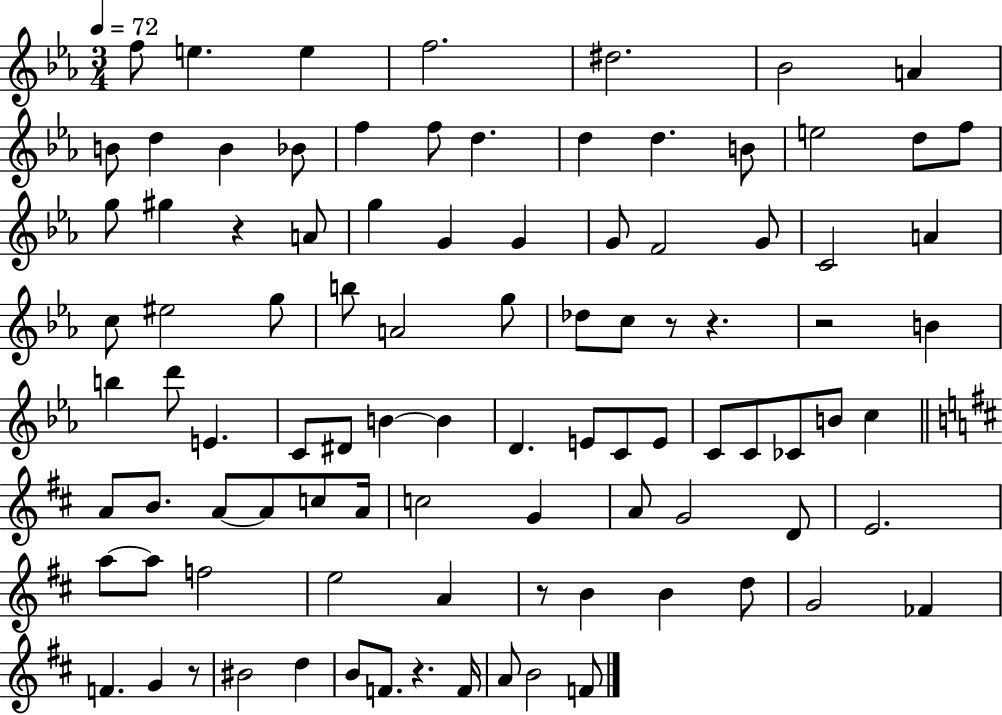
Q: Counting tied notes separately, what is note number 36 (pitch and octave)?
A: A4